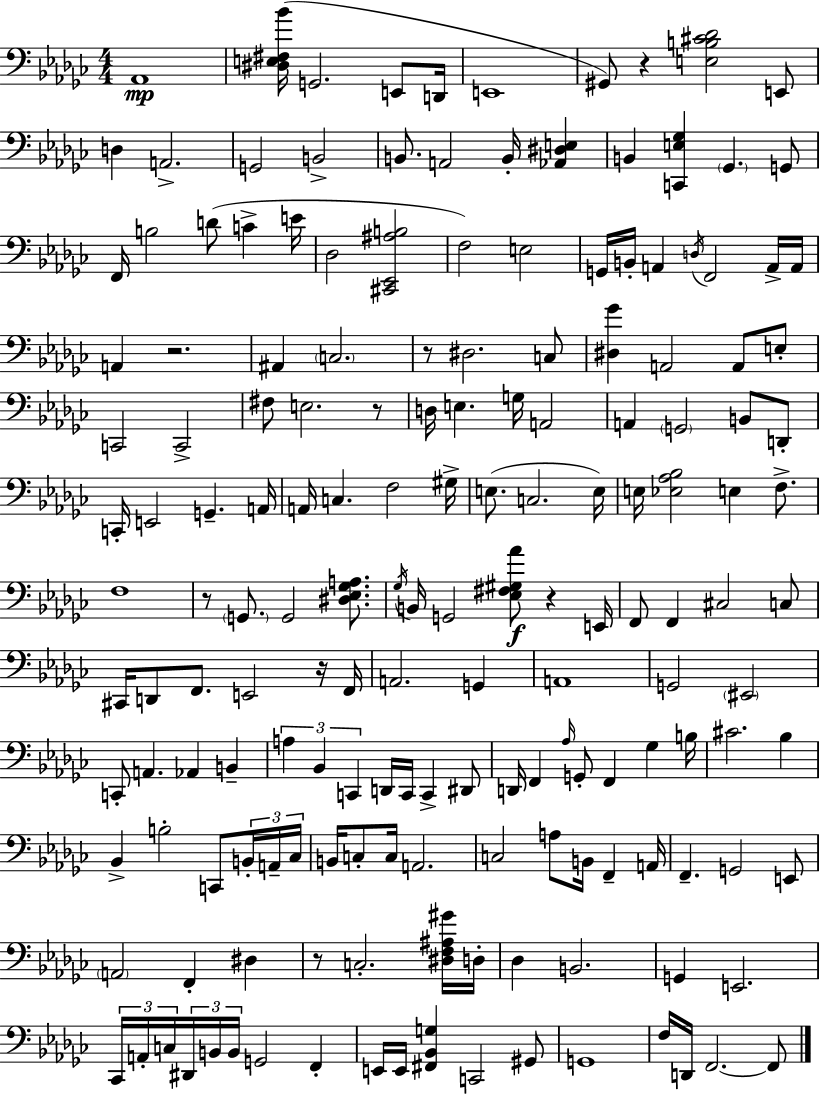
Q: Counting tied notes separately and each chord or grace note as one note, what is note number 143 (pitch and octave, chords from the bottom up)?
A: G2